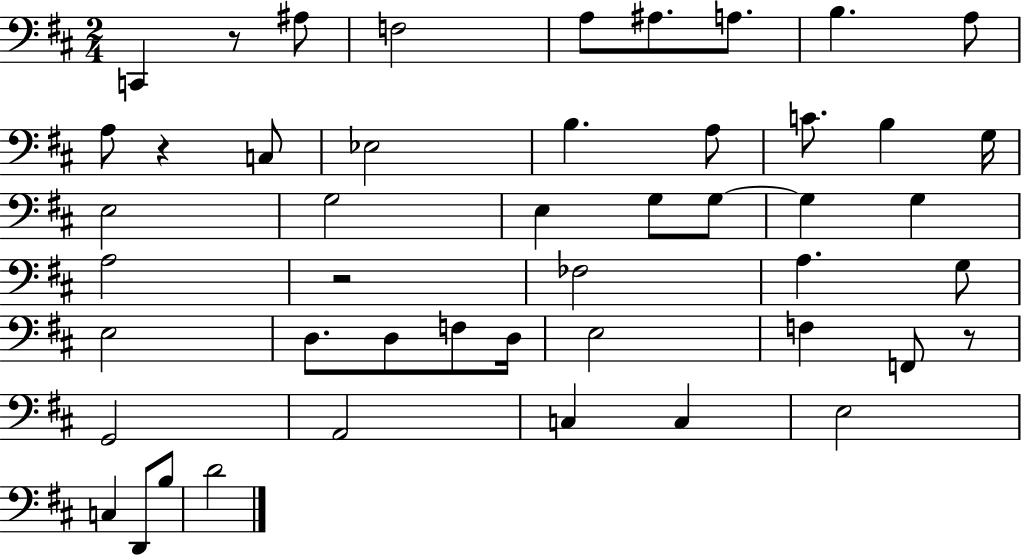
X:1
T:
M:2/4
L:1/8
K:D clef=bass
=C,,2 z ^A, | =F,4 | A, ^A,3/2 =A,3/2 | B,3 A, |
A, z2 =C, | _E,4 | B,3 A, | =C3/2 B,2 G,/2 |
E,4 | G,4 | E,2 G, G,- | G,2 G,2 |
A,4 | z4 | _F,4 | A,3 G, |
E,4 | D,3/2 D, =F, D,/2 | E,4 | =F,2 =F,, z |
G,,4 | A,,4 | =C,2 =C,2 | E,4 |
=C,2 D,, B, | D4 |]